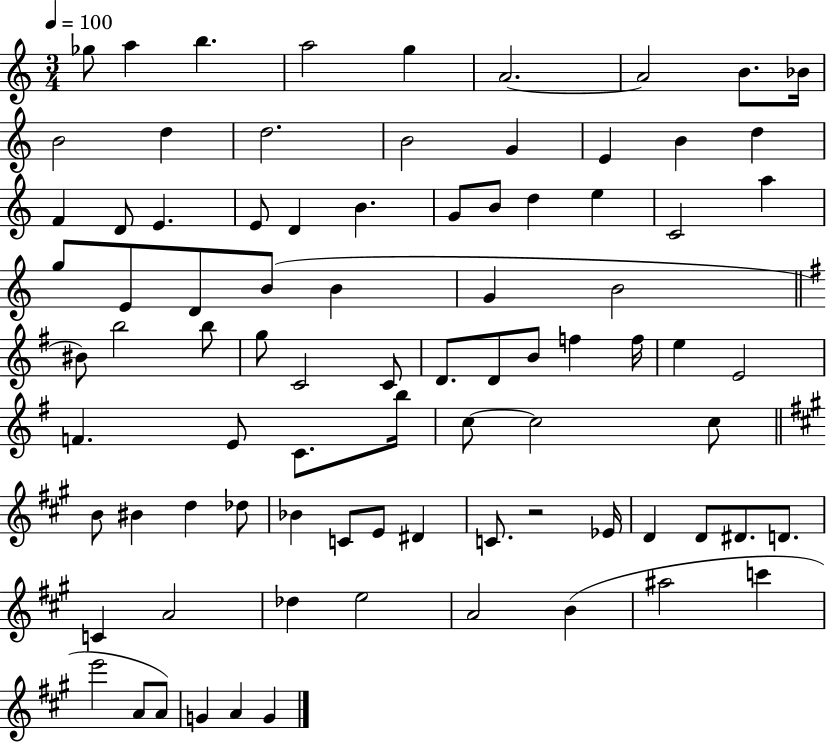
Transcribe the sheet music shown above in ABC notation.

X:1
T:
M:3/4
L:1/8
Q:1/4=100
K:C
_g a2 b3 | a4 g2 | A6- | A4 B3/2 _B/2 |
B4 d2 | d6 | B4 G2 | E2 B2 d2 |
F2 D E3 | E D2 B3 | G B d2 e2 | C4 a2 |
g E D (B B2 | G2 B4 ||
K:G
^B) =b4 =b | g C4 C | D3/2 D B =f2 =f/2 | e2 E4 |
=F3 E C3/2 b/2 | c- c4 c ||
K:A
B ^B2 d2 _d | _B2 =C E ^D2 | =C3/2 z4 _E/2 | D2 D ^D3/2 =D3/2 |
=C2 A4 | _d2 e4 | A4 (B2 | ^a4 =c'2 |
e'4 A A) | =G2 A2 =G2 |]